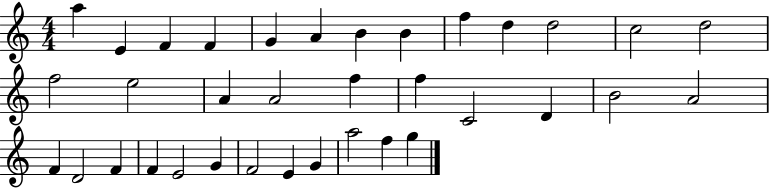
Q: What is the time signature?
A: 4/4